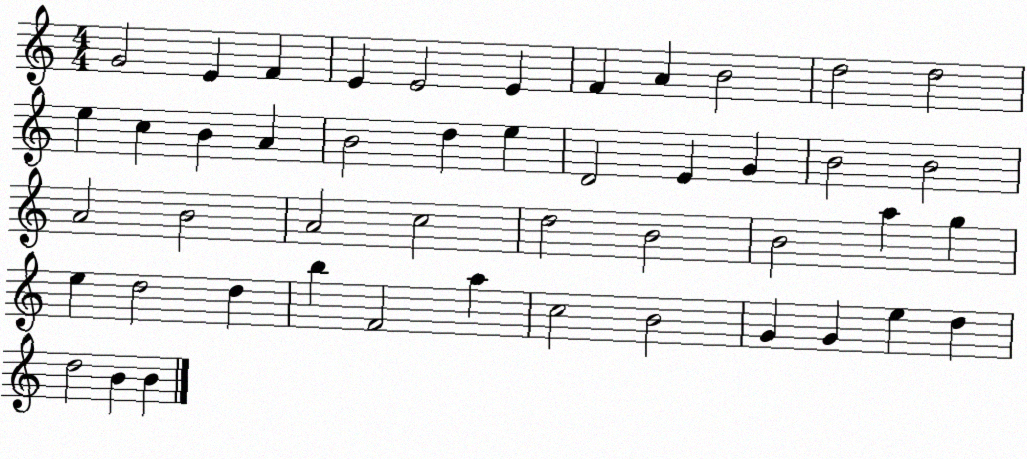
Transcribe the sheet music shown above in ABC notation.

X:1
T:
M:4/4
L:1/8
K:C
G4 E2 F2 | E2 E4 E2 | F2 A2 B4 | d4 d4 |
e2 c2 B2 A2 | B4 d2 e2 | D4 E2 G2 | B4 B4 |
A4 B4 | A4 c4 | d4 B4 | B4 a2 g2 |
e2 d4 d2 | b2 F4 a2 | c4 B4 | G2 G2 e2 d2 |
d4 B2 B2 |]